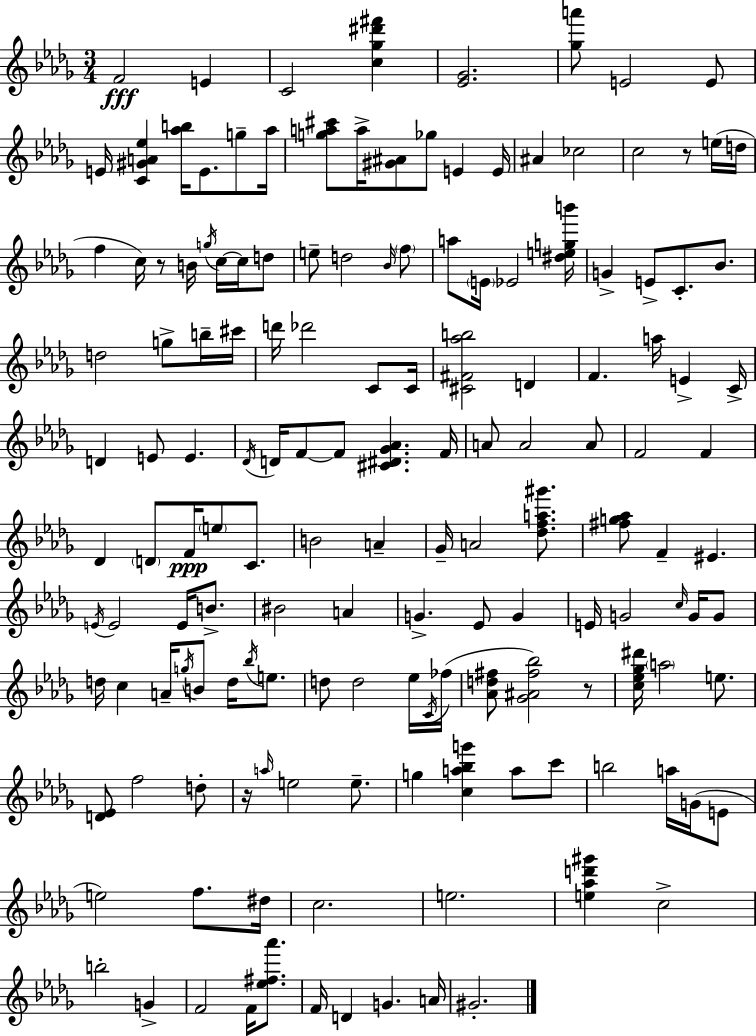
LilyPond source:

{
  \clef treble
  \numericTimeSignature
  \time 3/4
  \key bes \minor
  f'2\fff e'4 | c'2 <c'' ges'' dis''' fis'''>4 | <ees' ges'>2. | <ges'' a'''>8 e'2 e'8 | \break e'16 <c' gis' a' ees''>4 <aes'' b''>16 e'8. g''8-- aes''16 | <g'' a'' cis'''>8 a''16-> <gis' ais'>8 ges''8 e'4 e'16 | ais'4 ces''2 | c''2 r8 e''16( d''16 | \break f''4 c''16) r8 b'16 \acciaccatura { g''16 } c''16~ c''16 d''8 | e''8-- d''2 \grace { bes'16 } \parenthesize f''8 | a''8 \parenthesize e'16 ees'2 <dis'' e'' g'' b'''>16 | g'4-> e'8-> c'8.-. bes'8. | \break d''2 g''8-> b''16-- cis'''16 | d'''16 des'''2 c'8 c'16 | <cis' fis' aes'' b''>2 d'4 | f'4. a''16 e'4-> c'16-> | \break d'4 e'8 e'4. | \acciaccatura { des'16 } d'16 f'8~ f'8 <cis' dis' ges' aes'>4. f'16 | a'8 a'2 a'8 | f'2 f'4 | \break des'4 \parenthesize d'8 f'16\ppp \parenthesize e''8 c'8. | b'2 a'4-- | ges'16-- a'2 <des'' f'' a'' gis'''>8. | <fis'' g'' aes''>8 f'4-- eis'4. | \break \acciaccatura { e'16 } e'2 e'16 b'8.-> | bis'2 a'4 | g'4.-> ees'8 g'4 | e'16 g'2 \grace { c''16 } g'16 g'8 | \break d''16 c''4 a'16-- \acciaccatura { g''16 } b'8 d''16 \acciaccatura { bes''16 } e''8. | d''8 d''2 ees''16 \acciaccatura { c'16 }( fes''16 | <aes' d'' fis''>8 <ges' ais' fis'' bes''>2) r8 | <c'' ees'' ges'' dis'''>16 \parenthesize a''2 e''8. | \break <d' ees'>8 f''2 d''8-. | r16 \grace { a''16 } e''2 e''8.-- | g''4 <c'' a'' bes'' g'''>4 a''8 c'''8 | b''2 a''16 g'16( e'8 | \break e''2) f''8. dis''16 | c''2. | e''2. | <e'' aes'' d''' gis'''>4 c''2-> | \break b''2-. g'4-> | f'2 f'16 <ees'' fis'' aes'''>8. | f'16 d'4 g'4. a'16 | gis'2.-. | \break \bar "|."
}